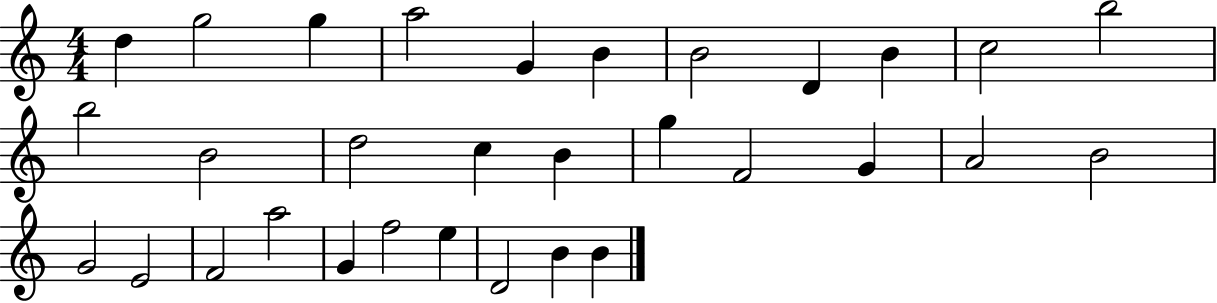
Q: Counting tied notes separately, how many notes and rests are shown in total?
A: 31